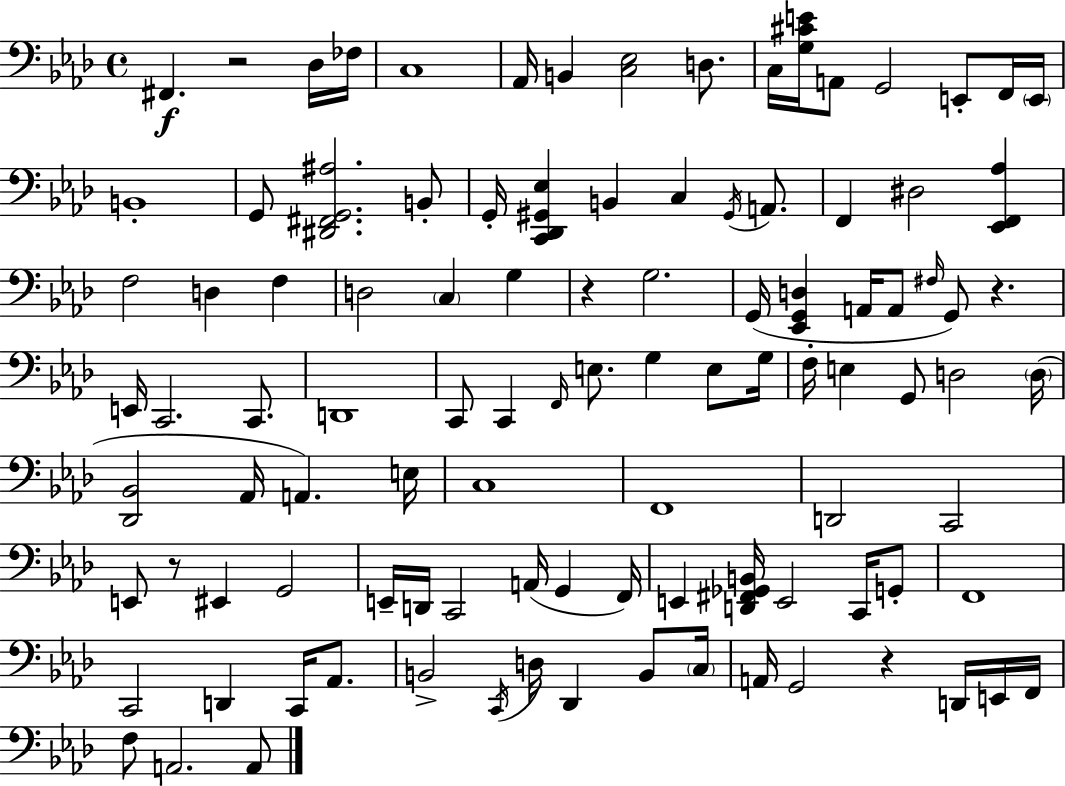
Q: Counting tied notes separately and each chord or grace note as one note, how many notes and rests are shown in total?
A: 103